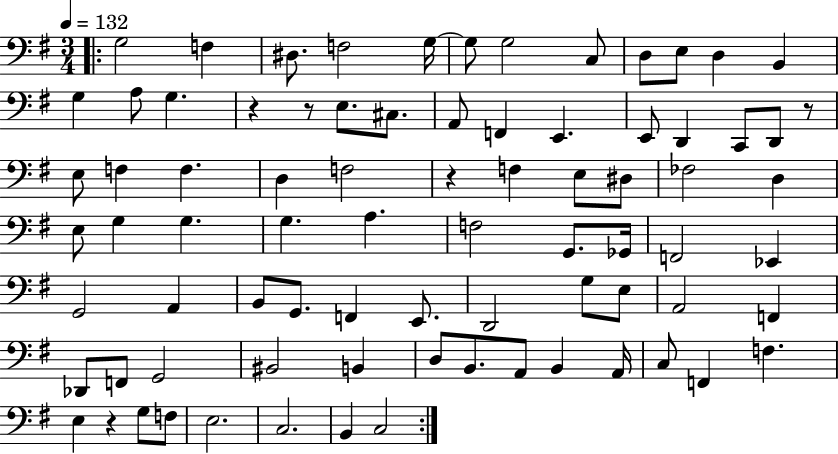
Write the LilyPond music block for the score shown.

{
  \clef bass
  \numericTimeSignature
  \time 3/4
  \key g \major
  \tempo 4 = 132
  \repeat volta 2 { \bar ".|:" g2 f4 | dis8. f2 g16~ | g8 g2 c8 | d8 e8 d4 b,4 | \break g4 a8 g4. | r4 r8 e8. cis8. | a,8 f,4 e,4. | e,8 d,4 c,8 d,8 r8 | \break e8 f4 f4. | d4 f2 | r4 f4 e8 dis8 | fes2 d4 | \break e8 g4 g4. | g4. a4. | f2 g,8. ges,16 | f,2 ees,4 | \break g,2 a,4 | b,8 g,8. f,4 e,8. | d,2 g8 e8 | a,2 f,4 | \break des,8 f,8 g,2 | bis,2 b,4 | d8 b,8. a,8 b,4 a,16 | c8 f,4 f4. | \break e4 r4 g8 f8 | e2. | c2. | b,4 c2 | \break }
}